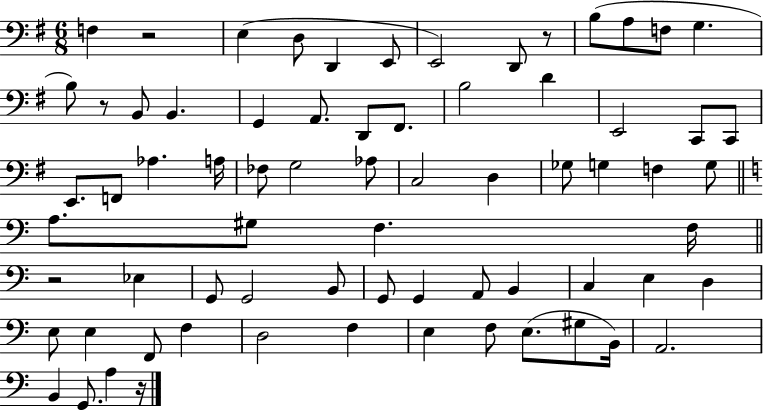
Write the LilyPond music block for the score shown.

{
  \clef bass
  \numericTimeSignature
  \time 6/8
  \key g \major
  f4 r2 | e4( d8 d,4 e,8 | e,2) d,8 r8 | b8( a8 f8 g4. | \break b8) r8 b,8 b,4. | g,4 a,8. d,8 fis,8. | b2 d'4 | e,2 c,8 c,8 | \break e,8. f,8 aes4. a16 | fes8 g2 aes8 | c2 d4 | ges8 g4 f4 g8 | \break \bar "||" \break \key c \major a8. gis8 f4. f16 | \bar "||" \break \key c \major r2 ees4 | g,8 g,2 b,8 | g,8 g,4 a,8 b,4 | c4 e4 d4 | \break e8 e4 f,8 f4 | d2 f4 | e4 f8 e8.( gis8 b,16) | a,2. | \break b,4 g,8. a4 r16 | \bar "|."
}